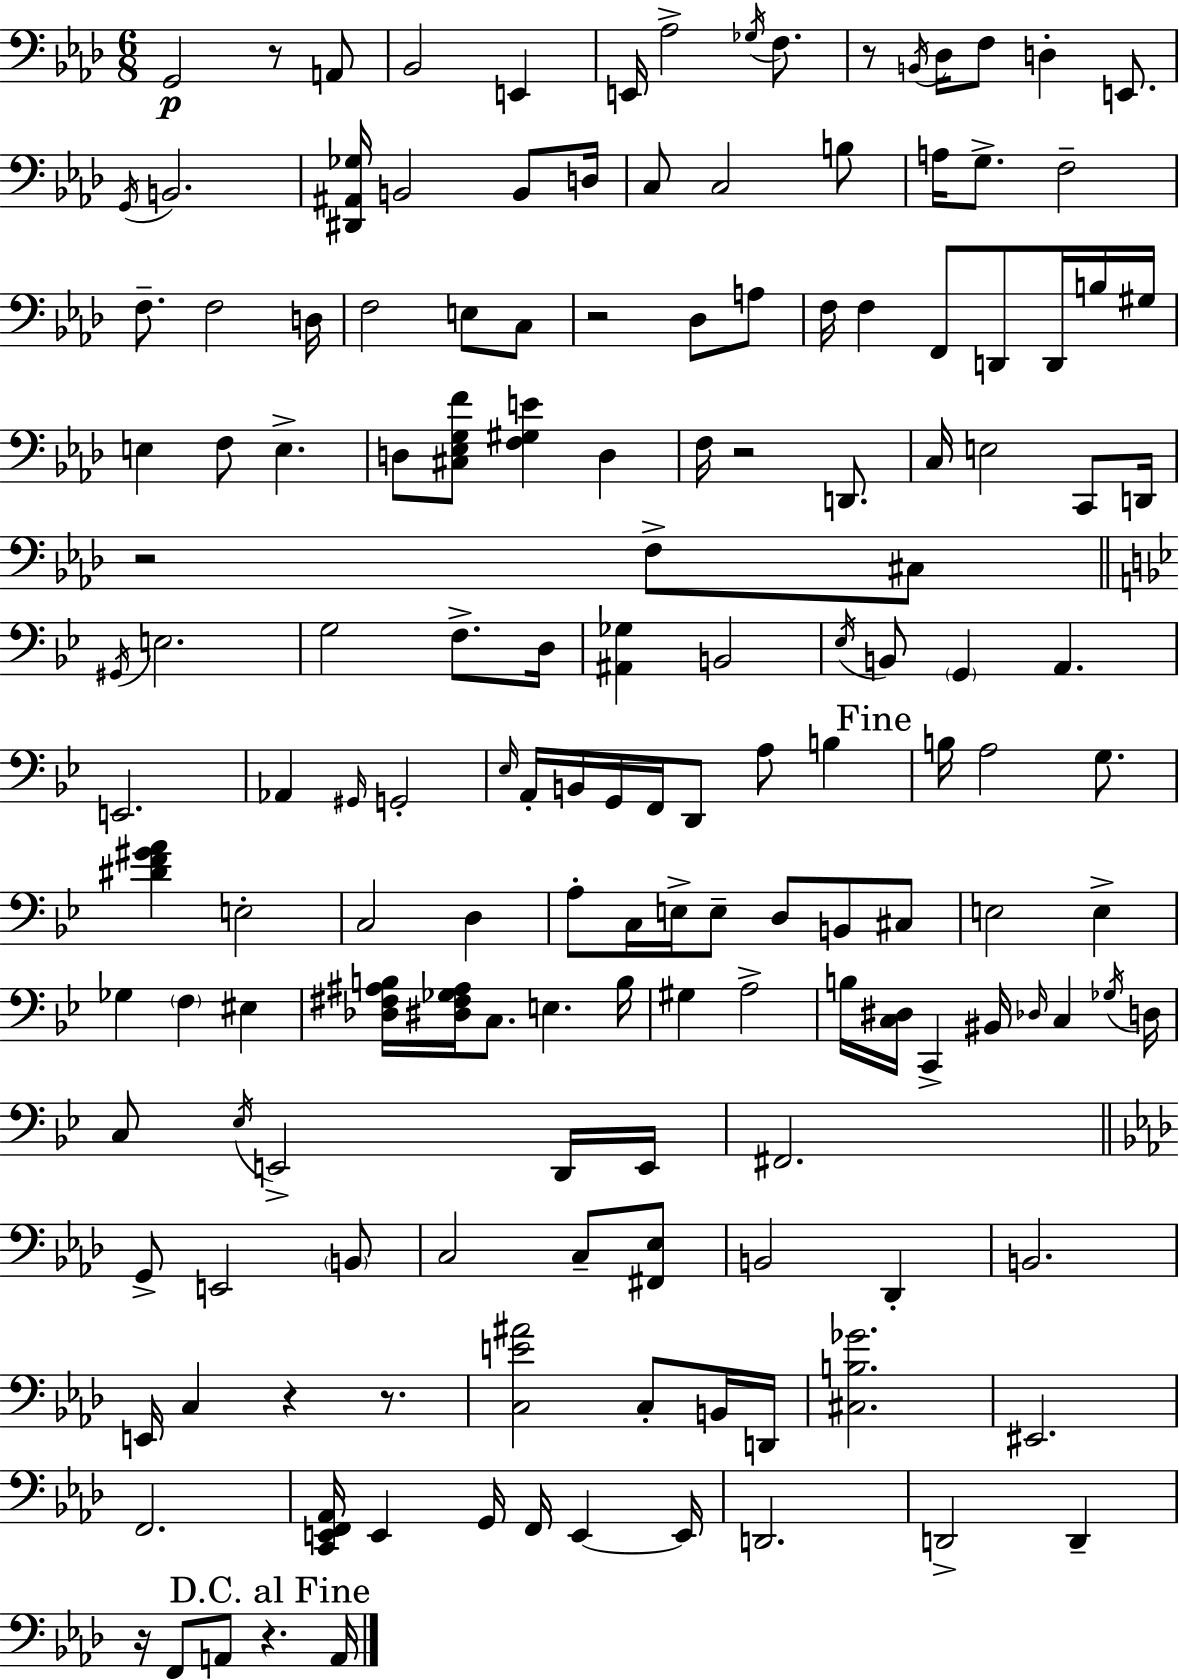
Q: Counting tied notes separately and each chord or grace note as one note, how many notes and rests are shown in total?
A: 157